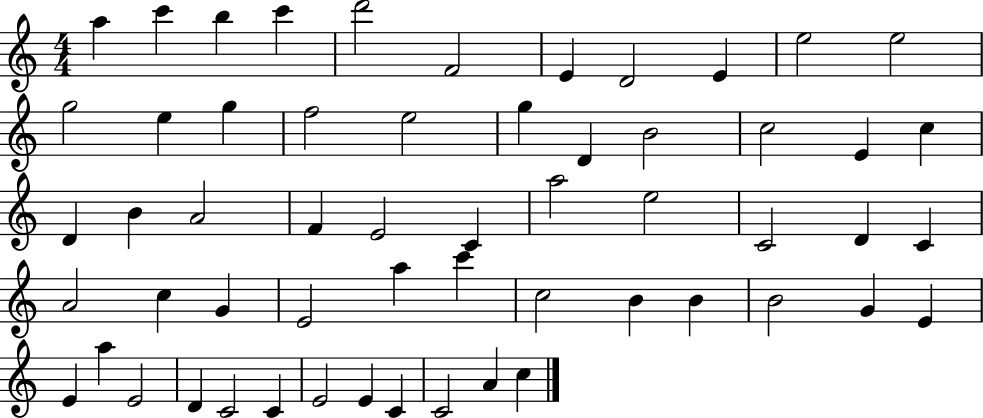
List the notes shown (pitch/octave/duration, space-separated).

A5/q C6/q B5/q C6/q D6/h F4/h E4/q D4/h E4/q E5/h E5/h G5/h E5/q G5/q F5/h E5/h G5/q D4/q B4/h C5/h E4/q C5/q D4/q B4/q A4/h F4/q E4/h C4/q A5/h E5/h C4/h D4/q C4/q A4/h C5/q G4/q E4/h A5/q C6/q C5/h B4/q B4/q B4/h G4/q E4/q E4/q A5/q E4/h D4/q C4/h C4/q E4/h E4/q C4/q C4/h A4/q C5/q